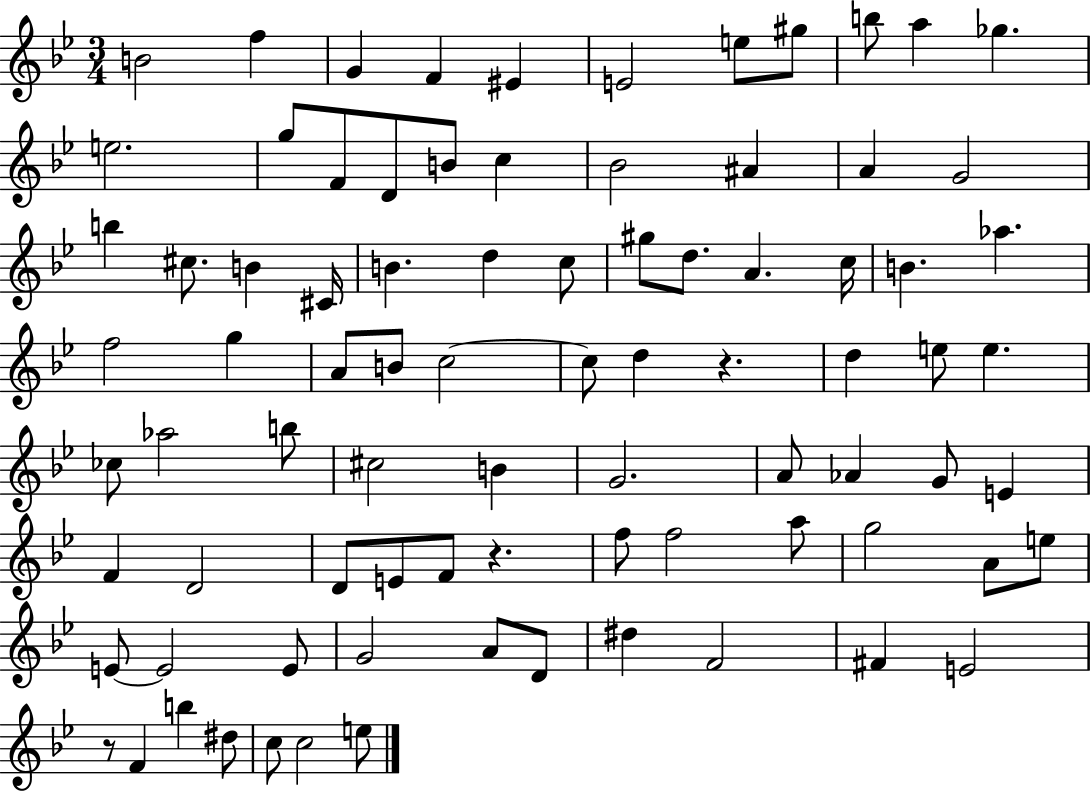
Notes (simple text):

B4/h F5/q G4/q F4/q E#4/q E4/h E5/e G#5/e B5/e A5/q Gb5/q. E5/h. G5/e F4/e D4/e B4/e C5/q Bb4/h A#4/q A4/q G4/h B5/q C#5/e. B4/q C#4/s B4/q. D5/q C5/e G#5/e D5/e. A4/q. C5/s B4/q. Ab5/q. F5/h G5/q A4/e B4/e C5/h C5/e D5/q R/q. D5/q E5/e E5/q. Cb5/e Ab5/h B5/e C#5/h B4/q G4/h. A4/e Ab4/q G4/e E4/q F4/q D4/h D4/e E4/e F4/e R/q. F5/e F5/h A5/e G5/h A4/e E5/e E4/e E4/h E4/e G4/h A4/e D4/e D#5/q F4/h F#4/q E4/h R/e F4/q B5/q D#5/e C5/e C5/h E5/e